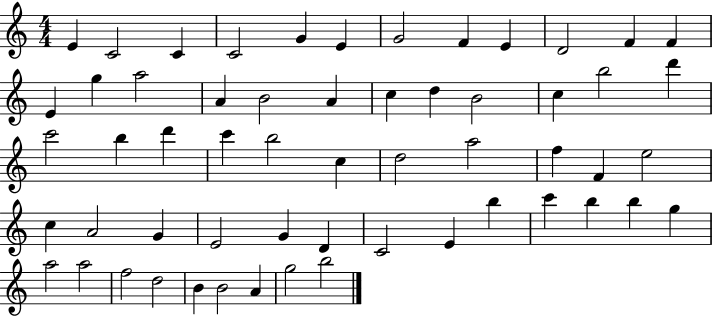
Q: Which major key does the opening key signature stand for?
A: C major